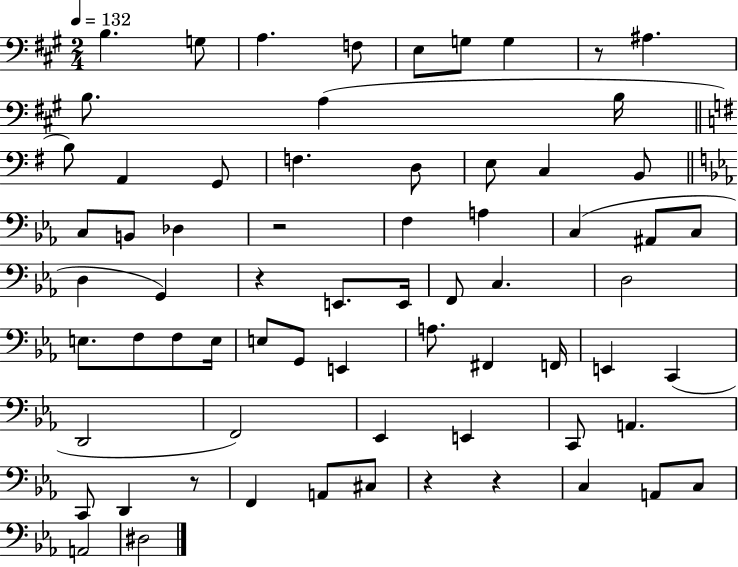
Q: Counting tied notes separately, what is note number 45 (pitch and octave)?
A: E2